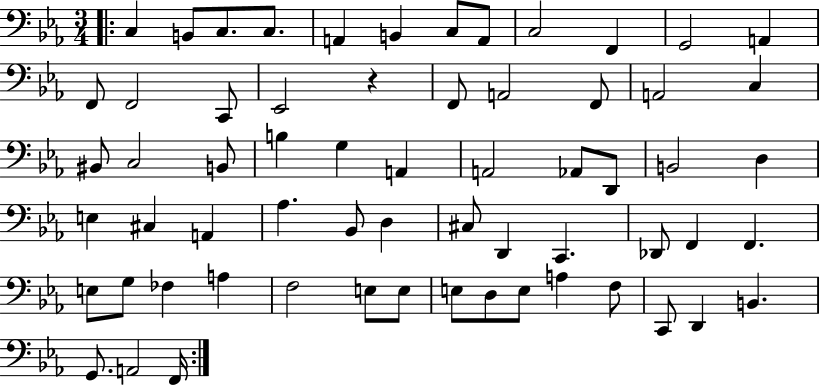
{
  \clef bass
  \numericTimeSignature
  \time 3/4
  \key ees \major
  \repeat volta 2 { \bar ".|:" c4 b,8 c8. c8. | a,4 b,4 c8 a,8 | c2 f,4 | g,2 a,4 | \break f,8 f,2 c,8 | ees,2 r4 | f,8 a,2 f,8 | a,2 c4 | \break bis,8 c2 b,8 | b4 g4 a,4 | a,2 aes,8 d,8 | b,2 d4 | \break e4 cis4 a,4 | aes4. bes,8 d4 | cis8 d,4 c,4. | des,8 f,4 f,4. | \break e8 g8 fes4 a4 | f2 e8 e8 | e8 d8 e8 a4 f8 | c,8 d,4 b,4. | \break g,8. a,2 f,16 | }
}